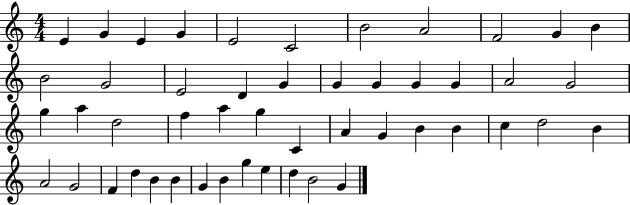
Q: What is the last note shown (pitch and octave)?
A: G4